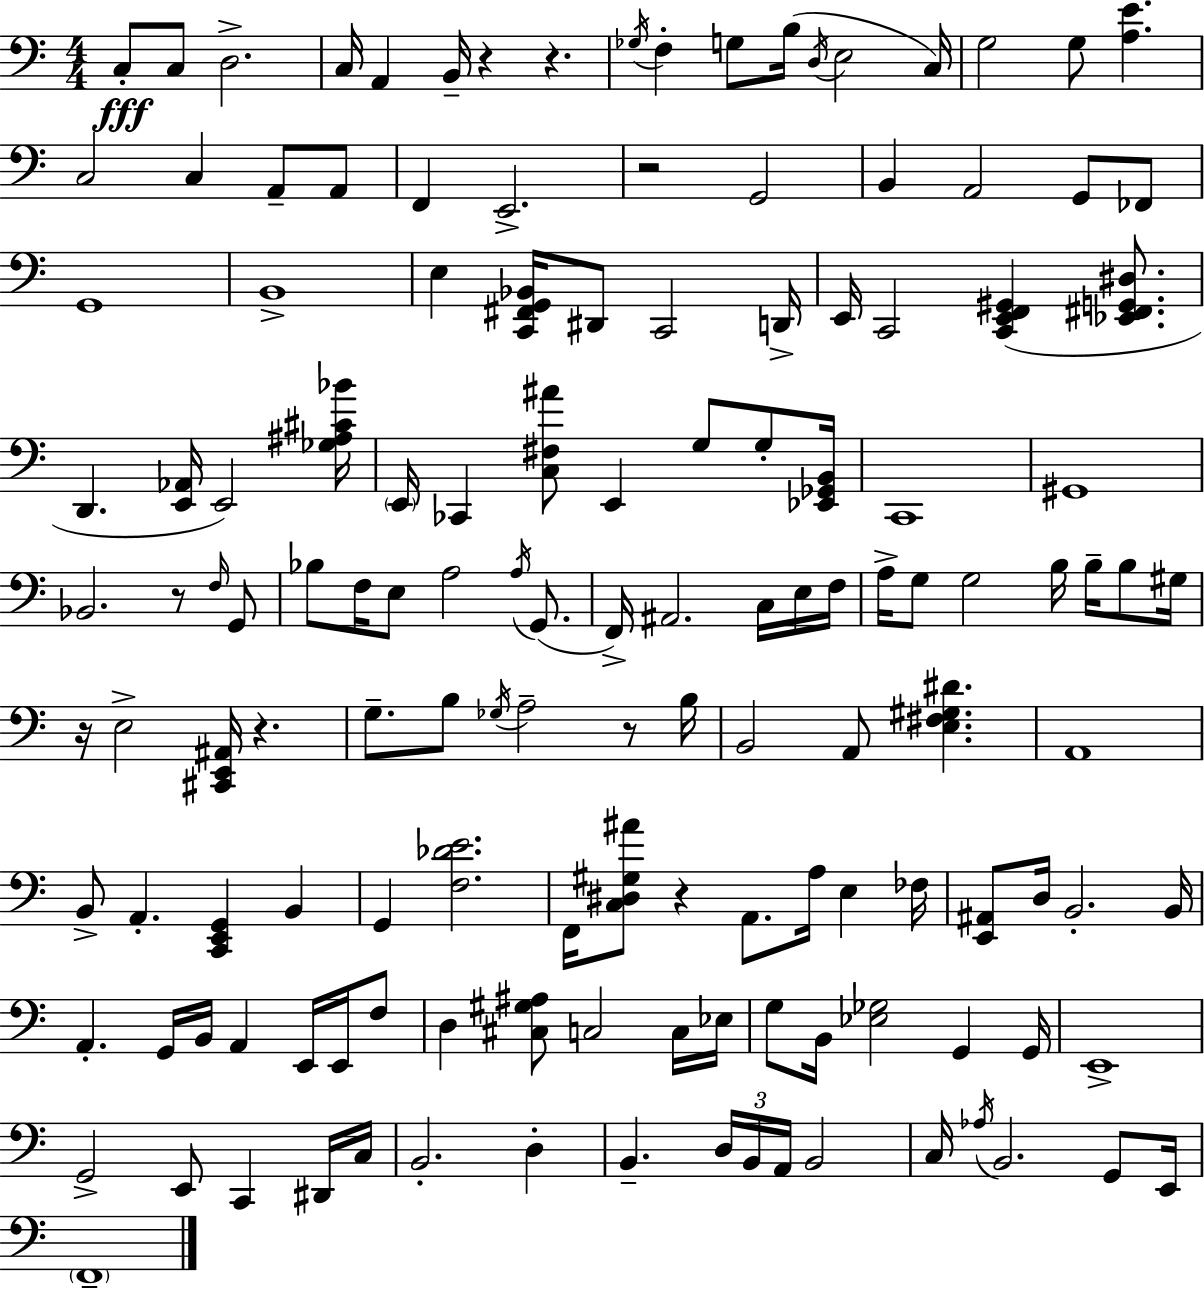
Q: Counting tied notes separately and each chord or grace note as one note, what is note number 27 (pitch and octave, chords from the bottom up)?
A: Fb2